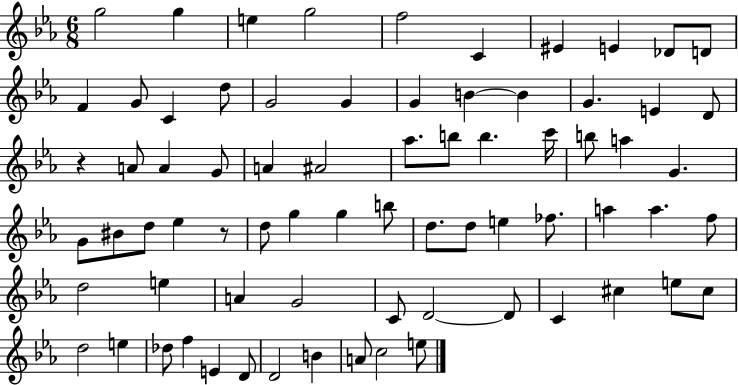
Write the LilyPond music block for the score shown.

{
  \clef treble
  \numericTimeSignature
  \time 6/8
  \key ees \major
  g''2 g''4 | e''4 g''2 | f''2 c'4 | eis'4 e'4 des'8 d'8 | \break f'4 g'8 c'4 d''8 | g'2 g'4 | g'4 b'4~ b'4 | g'4. e'4 d'8 | \break r4 a'8 a'4 g'8 | a'4 ais'2 | aes''8. b''8 b''4. c'''16 | b''8 a''4 g'4. | \break g'8 bis'8 d''8 ees''4 r8 | d''8 g''4 g''4 b''8 | d''8. d''8 e''4 fes''8. | a''4 a''4. f''8 | \break d''2 e''4 | a'4 g'2 | c'8 d'2~ d'8 | c'4 cis''4 e''8 cis''8 | \break d''2 e''4 | des''8 f''4 e'4 d'8 | d'2 b'4 | a'8 c''2 e''8 | \break \bar "|."
}